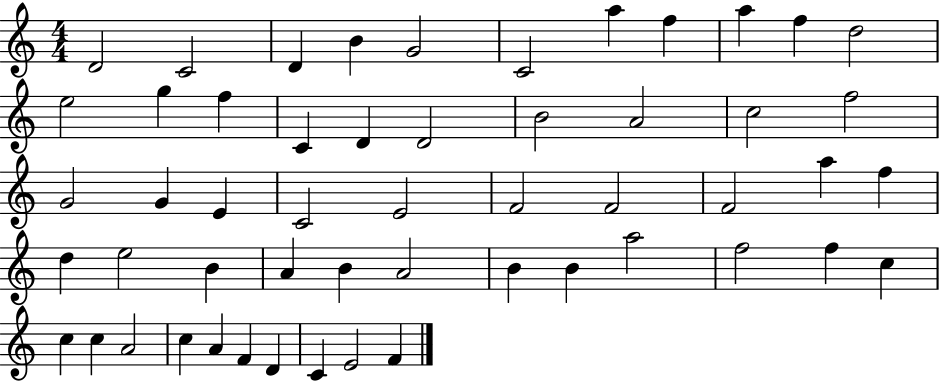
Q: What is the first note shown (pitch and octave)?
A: D4